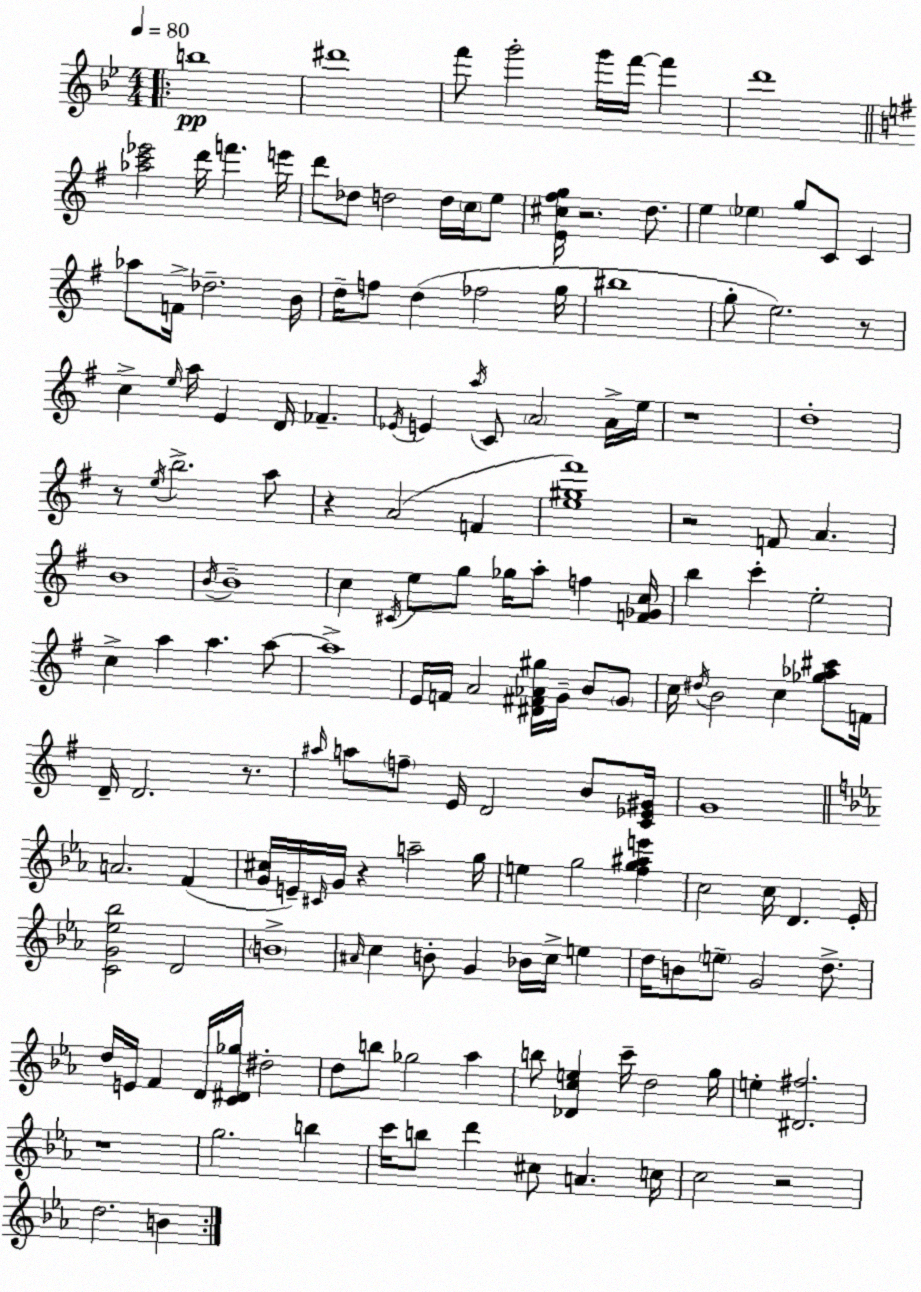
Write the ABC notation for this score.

X:1
T:
M:4/4
L:1/8
Q:1/4=80
K:Bb
|: !pp!=b8 | ^d'8 | f' .g'4 g'/2 f'/2- f'2 | d'8 ||
K:G
[_ac'_e']4 d'/2 =f'3 =e'/2 | d' _d =d4 =d/2 c/2 e | [E^cfg]/2 z6 d3/2 | e2 _e2 g C C2 |
_a !accent!=F/2 !tenuto!_d6 B/2 | !tenuto!d/2 =f (d2 _f4 g/2 | ^b8 | .g e6) z |
!accent!c2 {e/2} a/2 E2 D/2 !tenuto!_F3 | {/_E/2} =E2 {/a/2} C A4 !accent!A/2 =e/2 | z8 | .d8 |
z {/e/2} !accent!b6 a | z2 (A4 =F2 | [e^gf']8) | z4 =F A3 |
B8 | {/B/2} !tenuto!B8 | c2 {/^C/2} e g _g/2 .a =f2 [=F_G=c]/2 | b2 .c'2 .e4 |
!accent!c2 a2 a3 a- | !accent!a8 | E/2 =F/2 A4 [^D^F_A^g]/2 !tenuto!=G/2 B =G | c/2 {/^d/2} B4 c2 [_g_a^c'] =F/2 |
!tenuto!D/2 D6 z3/2 | {^a/2} =a !tenuto!=f E/2 D4 B [C_E^G]/2 | G8 ||
K:Cm
=A6 (F2 | [G^c]/2 !tenuto!=E/2) {^C/2} G/2 z2 !tenuto!=a4 g/2 | =e2 g4 [fg^a=e']2 | c4 c/2 D3 .E/2 |
[CGeb]4 D4 | !accent!=B8 | {^A/2} c2 .=B G2 _B/2 !accent!c/2 =e2 | d/2 =B !tenuto!=e G4 !accent!d3/2 |
d/2 =E/2 F2 D/2 [C^D_g]/2 .^d4 | d =b _g4 a2 | =b [_Dc=e]2 !tenuto!c'/2 =d4 g/2 | .=e2 [^D^f]6 |
z8 | g6 =b2 | c'/2 =b d'2 ^c =A3 =c/2 | c4 z4 |
d6 =B2 :|